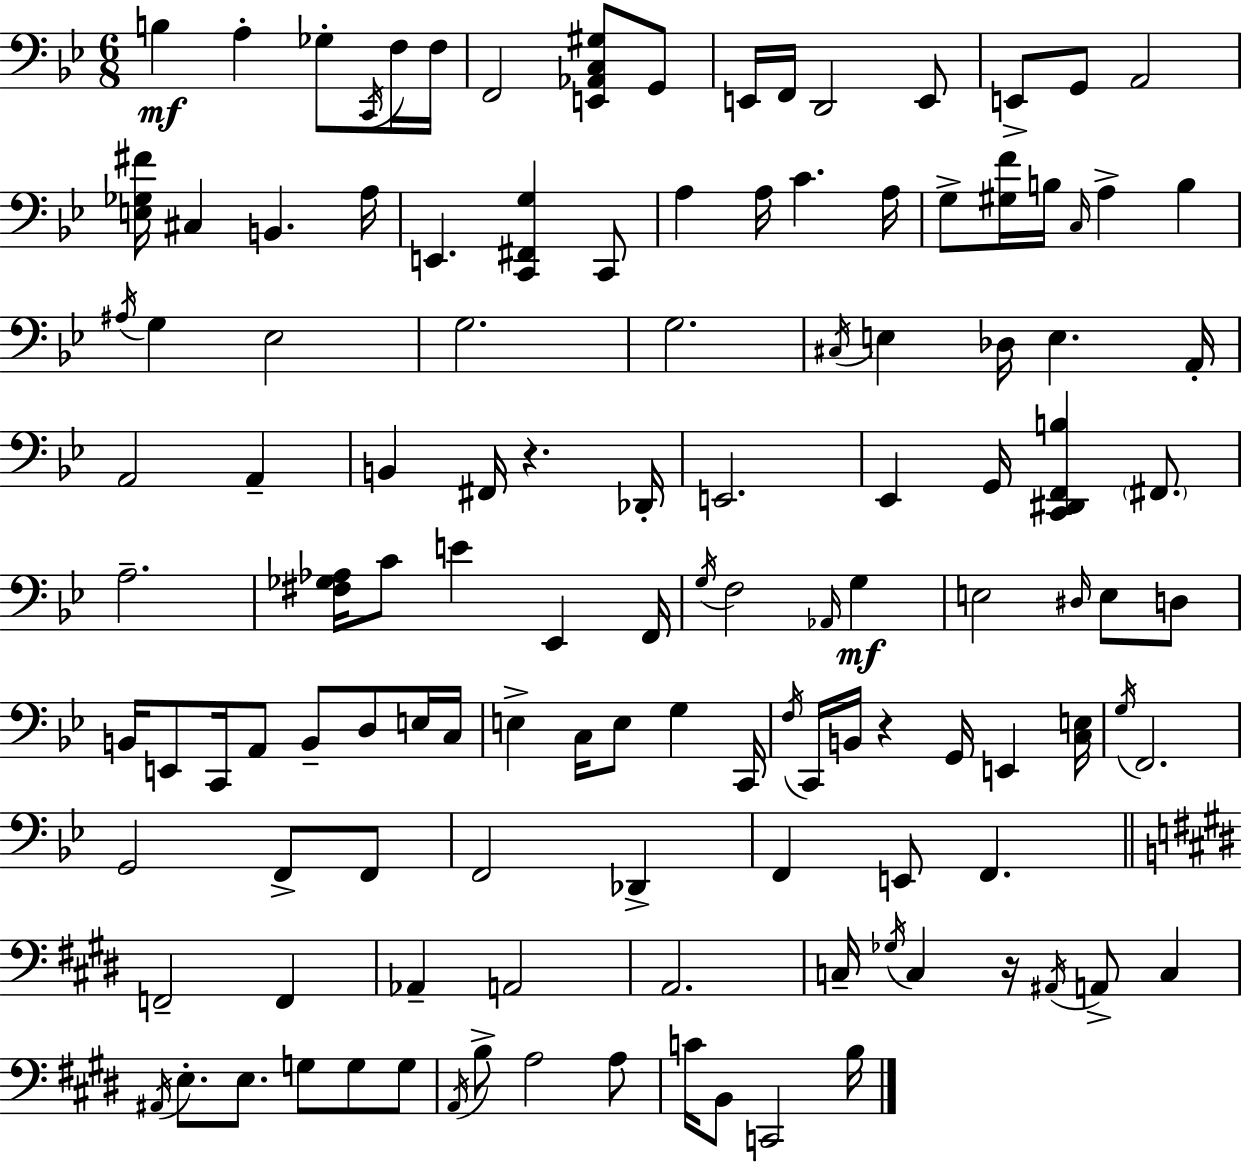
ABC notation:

X:1
T:
M:6/8
L:1/8
K:Bb clef=bass
!mf!=B,2 .A,2 ._G, {/C,,/2} F,/2 F,/2 | F,,4 [=E,,_A,,C,^G,] =G,, | =E,,/2 F,,/2 D,,4 =E,, | !accent!=E,, G,, A,,4 |
[=E,_G,^F]/2 ^C,2 =B,,3 A,/2 | =E,,3 [C,,^F,,G,]2 C,, | A,2 A,/2 C3 A,/2 | !accent!G, [^G,F]/2 =B,/2 {C,/2} !accent!A,2 =B,2 |
{/^A,/2} G,2 E,4 | G,6 | G,6 | {/^C,/2} =E,2 _D,/2 =E,3 .A,,/2 |
A,,4 !tenuto!A,,2 | =B,,2 ^F,,/2 z3 ._D,,/2 | =E,,6 | E,,2 G,,/2 [C,,^D,,F,,=B,]2 ^F,,3/2 |
!tenuto!A,6 | [^F,_G,_A,]/2 C =E2 _E,,2 =F,,/2 | {/G,/2} F,4 {_A,,/2} !mf!G,2 | =E,4 {^D,/2} =E, =D, |
=B,,/2 =E,, C,,/2 A,, !tenuto!=B,, D, =E,/2 C,/2 | !accent!=E,2 C,/2 =E, G,2 C,,/2 | {/F,/2} C,,/2 =B,,/2 z2 G,,/2 =E,,2 [C,=E,]/2 | {/G,/2} F,,6 |
G,,4 !accent!F,, F,, | F,,4 !accent!_D,,2 | F,,2 =E,, F,,3 ||
K:E clef=bass
!tenuto!=F,,4 =F,,2 | !tenuto!_A,,2 =A,,4 | A,,6 | !tenuto!=C,/2 {/_G,/2} =C,2 z/2 {/^A,,/2} !accent!=A,, =C,2 |
{/^A,,/2} .E,3/2 E,3/2 =G, =G, =G, | {/A,,/2} !accent!B, A,4 A, | =C/2 B,, =C,,4 B,/2 |]